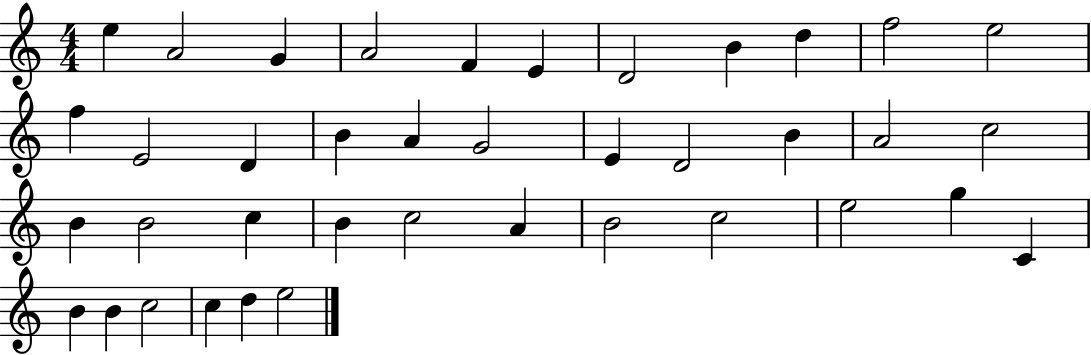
{
  \clef treble
  \numericTimeSignature
  \time 4/4
  \key c \major
  e''4 a'2 g'4 | a'2 f'4 e'4 | d'2 b'4 d''4 | f''2 e''2 | \break f''4 e'2 d'4 | b'4 a'4 g'2 | e'4 d'2 b'4 | a'2 c''2 | \break b'4 b'2 c''4 | b'4 c''2 a'4 | b'2 c''2 | e''2 g''4 c'4 | \break b'4 b'4 c''2 | c''4 d''4 e''2 | \bar "|."
}